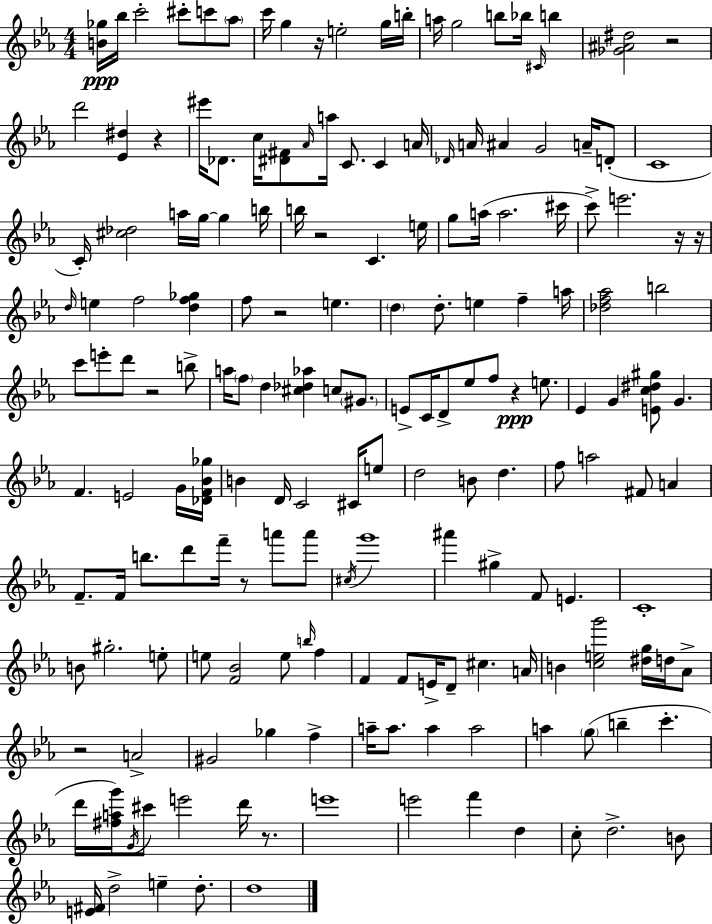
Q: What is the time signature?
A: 4/4